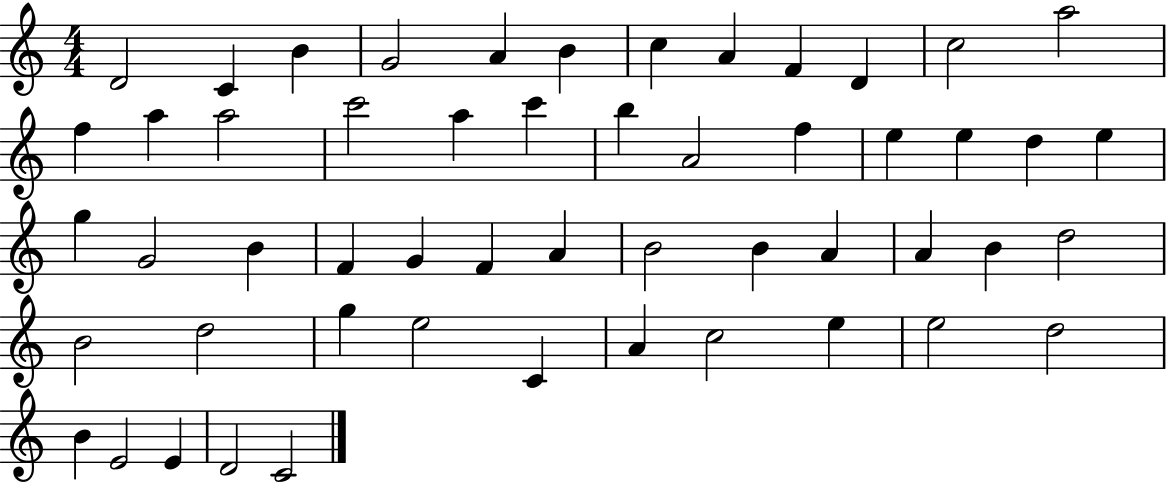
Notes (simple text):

D4/h C4/q B4/q G4/h A4/q B4/q C5/q A4/q F4/q D4/q C5/h A5/h F5/q A5/q A5/h C6/h A5/q C6/q B5/q A4/h F5/q E5/q E5/q D5/q E5/q G5/q G4/h B4/q F4/q G4/q F4/q A4/q B4/h B4/q A4/q A4/q B4/q D5/h B4/h D5/h G5/q E5/h C4/q A4/q C5/h E5/q E5/h D5/h B4/q E4/h E4/q D4/h C4/h